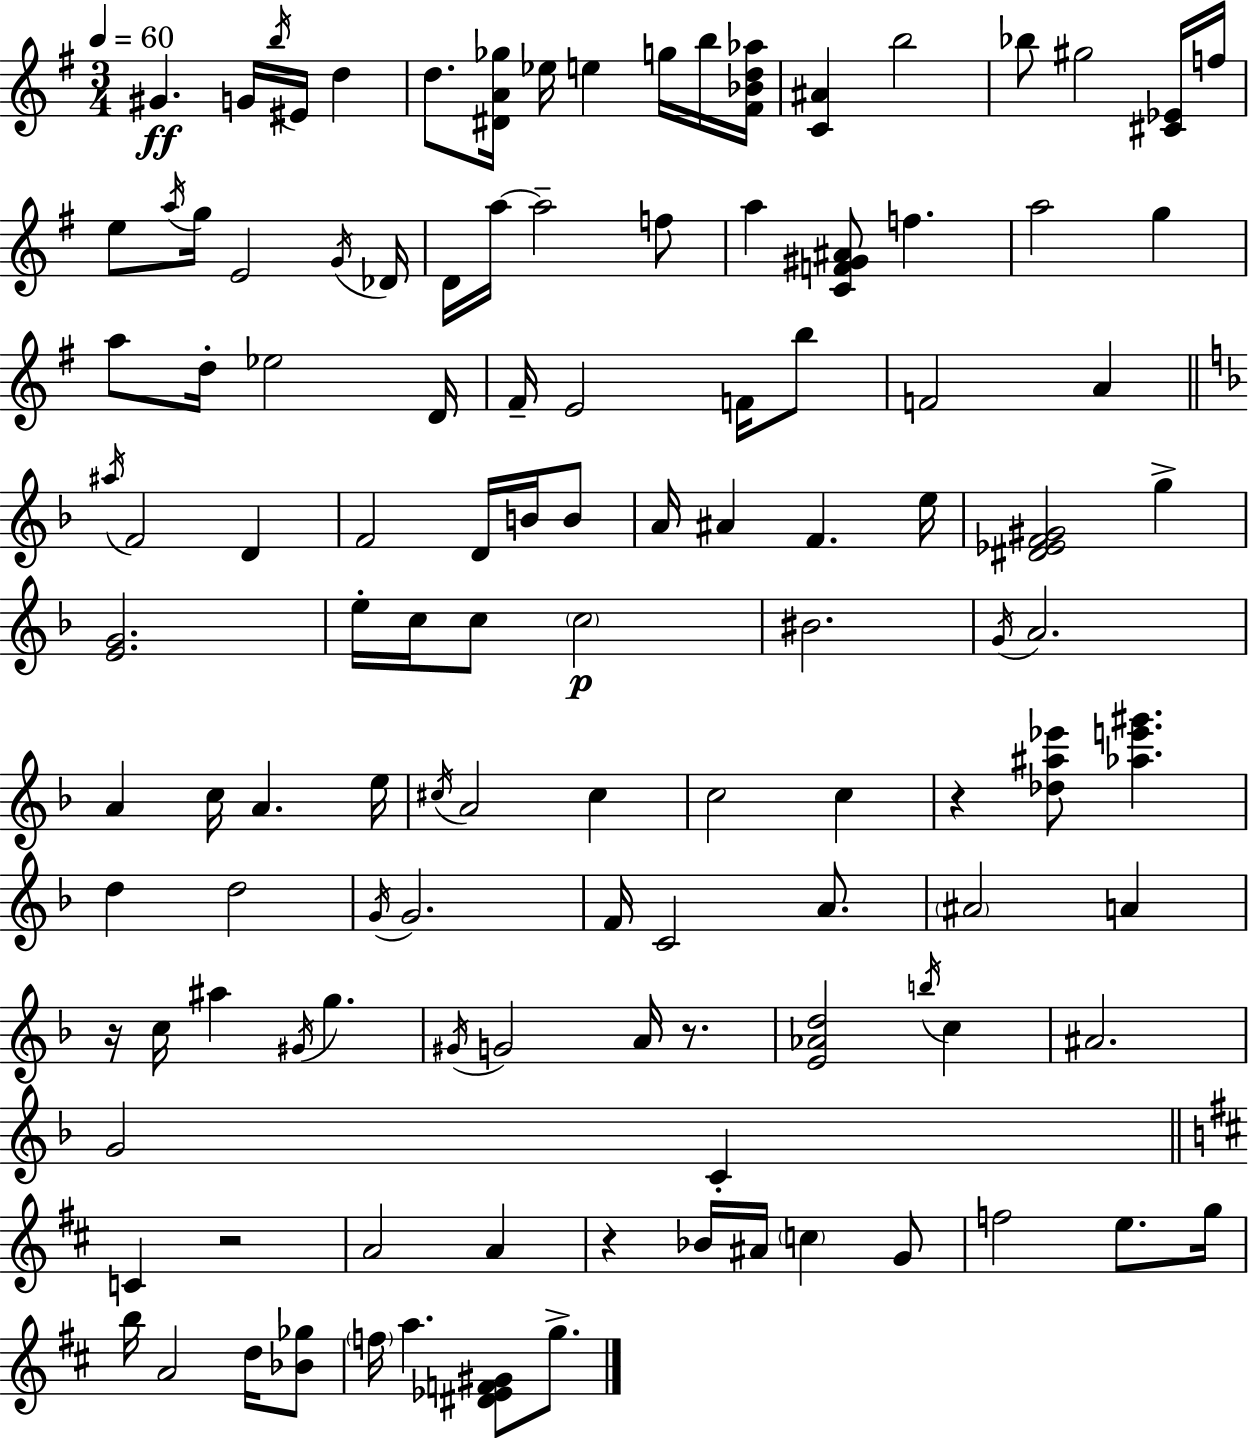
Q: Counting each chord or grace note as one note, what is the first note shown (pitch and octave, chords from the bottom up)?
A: G#4